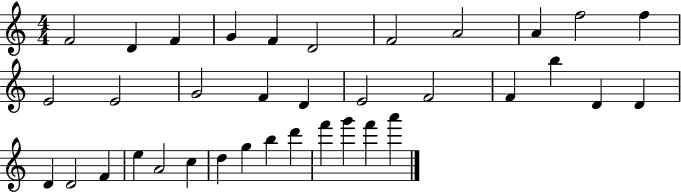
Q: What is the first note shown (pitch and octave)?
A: F4